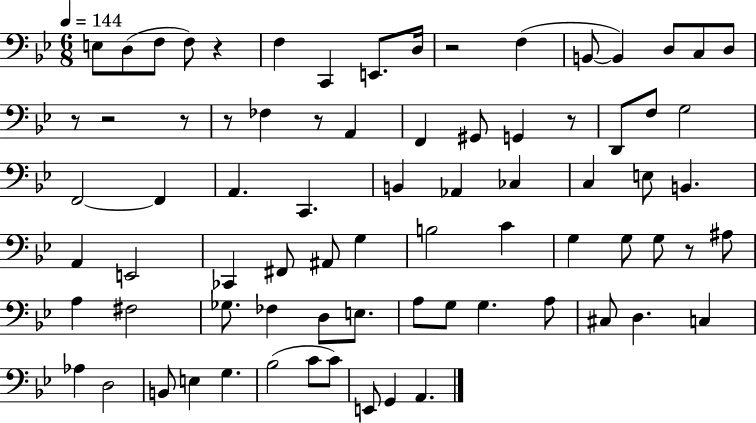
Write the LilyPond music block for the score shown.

{
  \clef bass
  \numericTimeSignature
  \time 6/8
  \key bes \major
  \tempo 4 = 144
  e8 d8( f8 f8) r4 | f4 c,4 e,8. d16 | r2 f4( | b,8~ b,4) d8 c8 d8 | \break r8 r2 r8 | r8 fes4 r8 a,4 | f,4 gis,8 g,4 r8 | d,8 f8 g2 | \break f,2~ f,4 | a,4. c,4. | b,4 aes,4 ces4 | c4 e8 b,4. | \break a,4 e,2 | ces,4 fis,8 ais,8 g4 | b2 c'4 | g4 g8 g8 r8 ais8 | \break a4 fis2 | ges8. fes4 d8 e8. | a8 g8 g4. a8 | cis8 d4. c4 | \break aes4 d2 | b,8 e4 g4. | bes2( c'8 c'8) | e,8 g,4 a,4. | \break \bar "|."
}